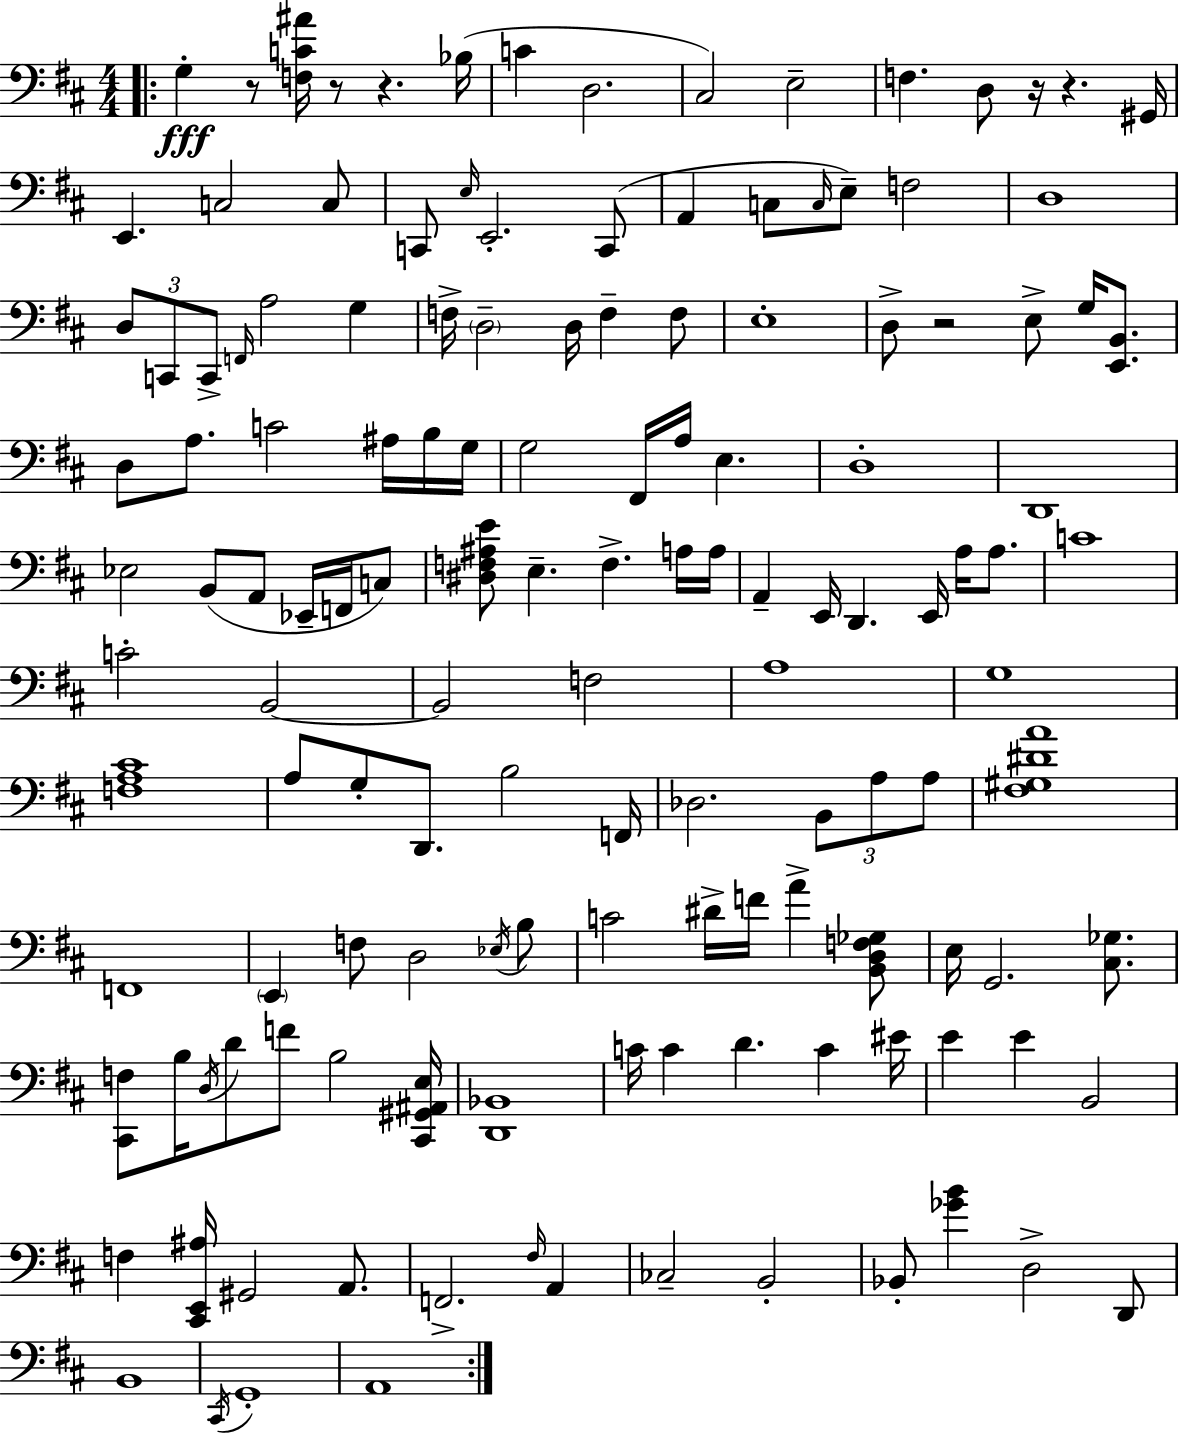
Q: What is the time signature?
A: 4/4